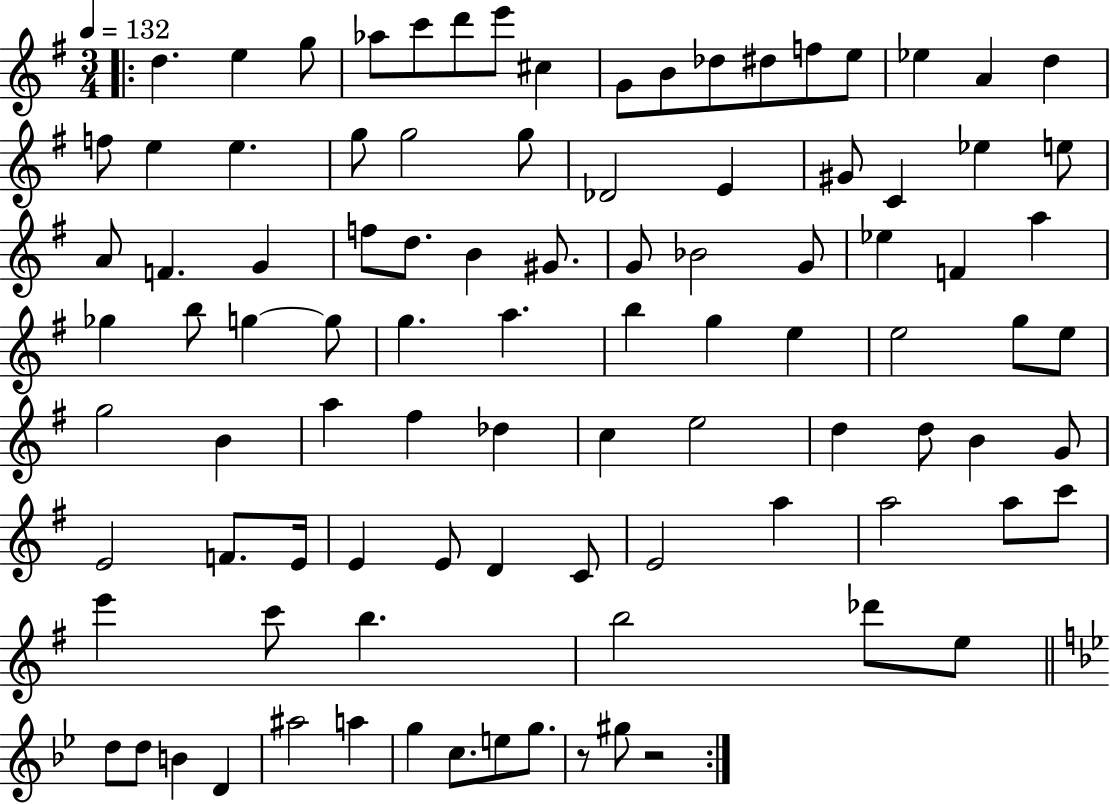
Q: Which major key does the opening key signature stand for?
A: G major